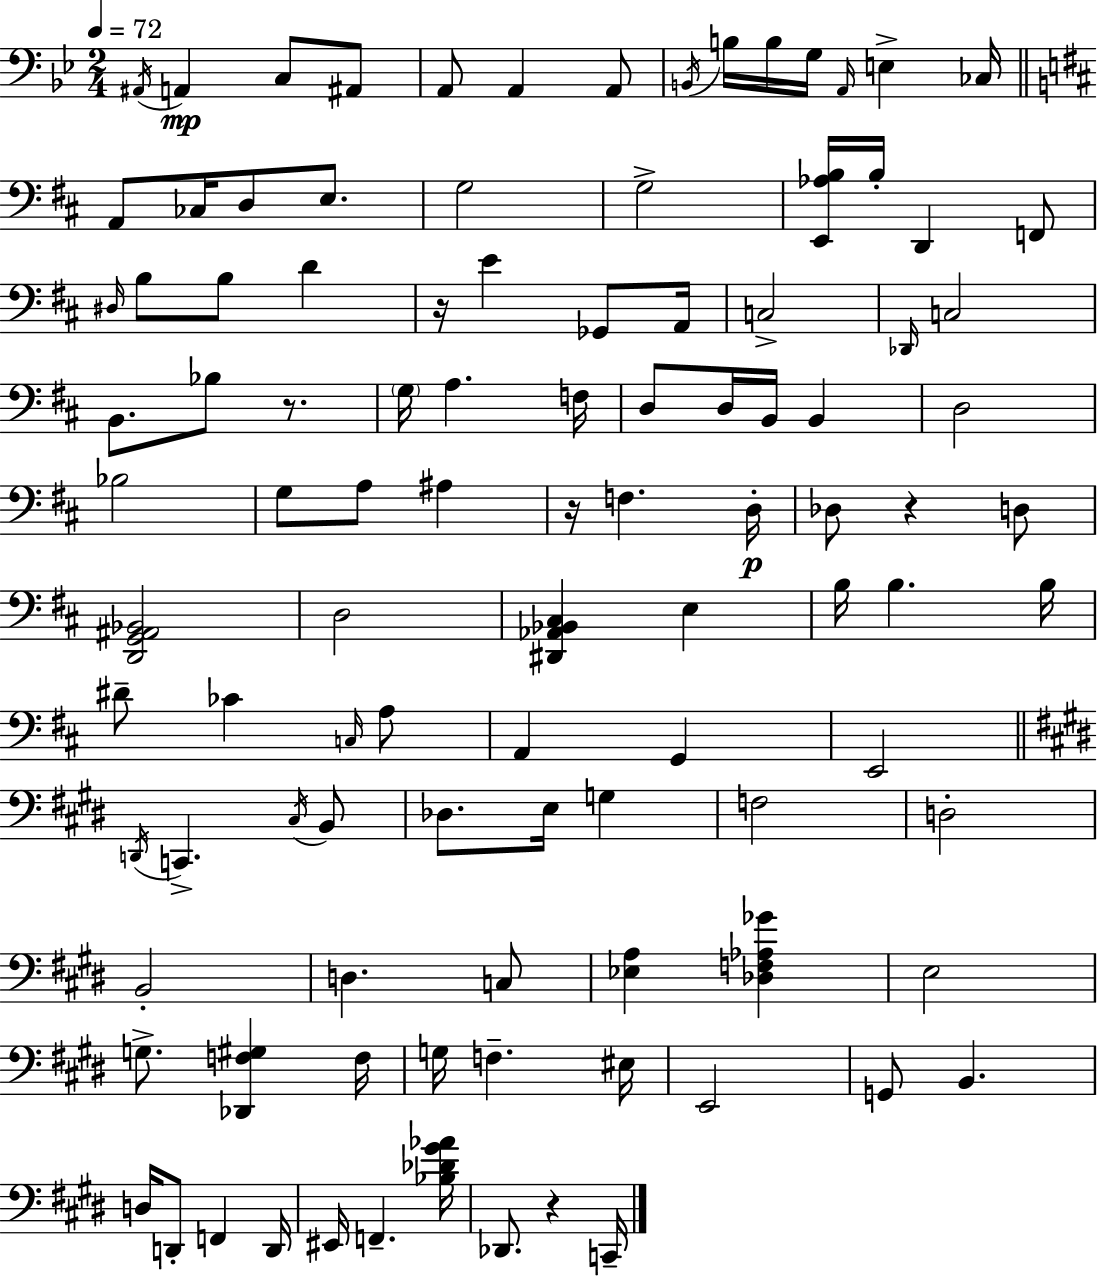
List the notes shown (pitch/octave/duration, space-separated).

{A#2/s} A2/q C3/e A#2/e A2/e A2/q A2/e {B2/s} B3/s B3/s G3/s {A2/s} E3/q Cb3/s A2/e Cb3/s D3/e E3/e. G3/h G3/h [E2,Ab3,B3]/s B3/s D2/q F2/e {D#3/s} B3/e B3/e D4/q R/s E4/q Gb2/e A2/s C3/h {Db2/s} C3/h B2/e. Bb3/e R/e. G3/s A3/q. F3/s D3/e D3/s B2/s B2/q D3/h Bb3/h G3/e A3/e A#3/q R/s F3/q. D3/s Db3/e R/q D3/e [D2,G2,A#2,Bb2]/h D3/h [D#2,Ab2,Bb2,C#3]/q E3/q B3/s B3/q. B3/s D#4/e Cb4/q {C3/s} A3/e A2/q G2/q E2/h {D2/s} C2/q. {C#3/s} B2/e Db3/e. E3/s G3/q F3/h D3/h B2/h D3/q. C3/e [Eb3,A3]/q [Db3,F3,Ab3,Gb4]/q E3/h G3/e. [Db2,F3,G#3]/q F3/s G3/s F3/q. E#3/s E2/h G2/e B2/q. D3/s D2/e F2/q D2/s E#2/s F2/q. [Bb3,Db4,G#4,Ab4]/s Db2/e. R/q C2/s